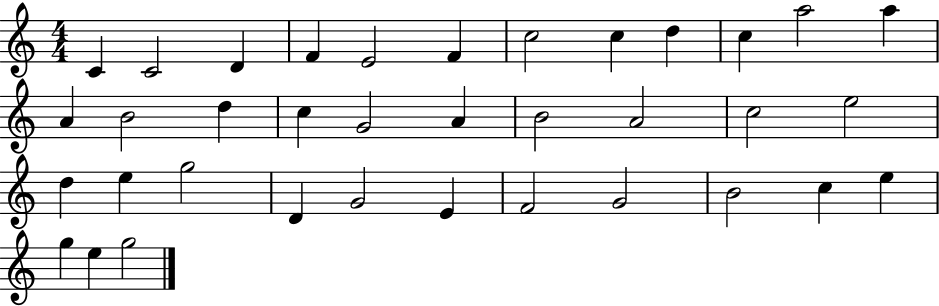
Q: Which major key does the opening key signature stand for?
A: C major